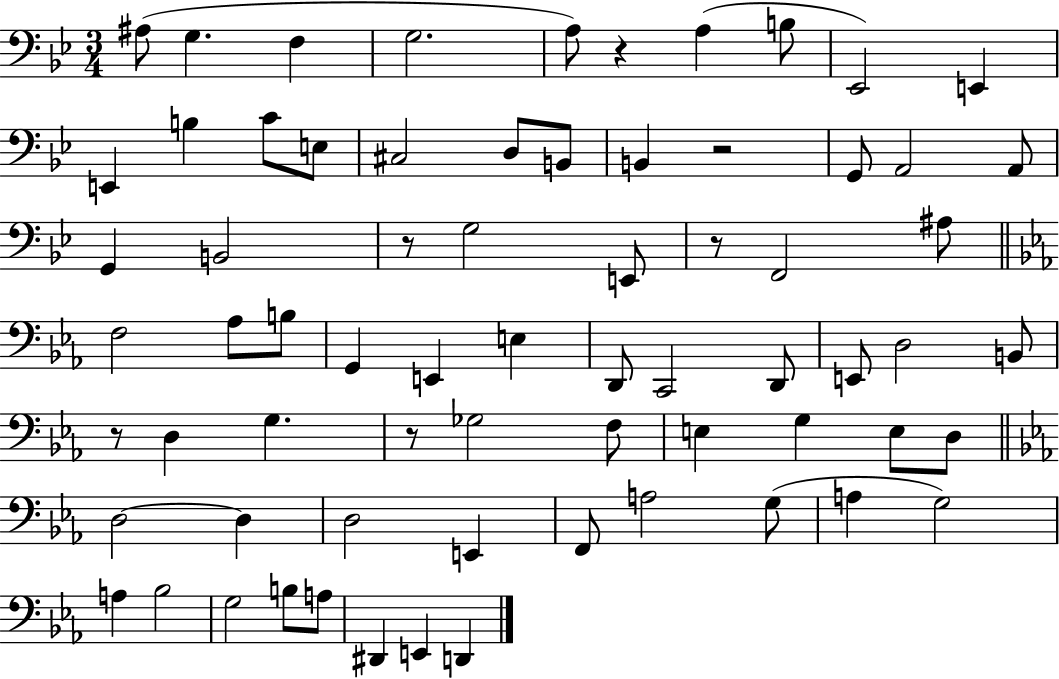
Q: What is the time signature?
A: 3/4